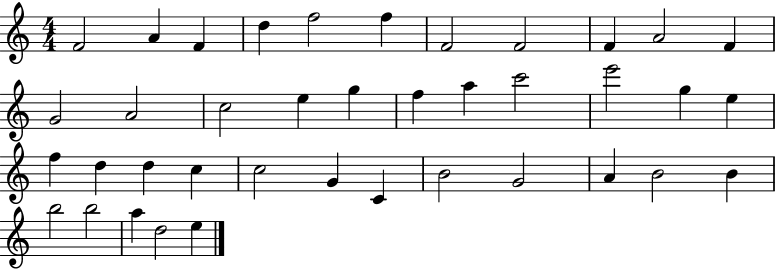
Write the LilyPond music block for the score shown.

{
  \clef treble
  \numericTimeSignature
  \time 4/4
  \key c \major
  f'2 a'4 f'4 | d''4 f''2 f''4 | f'2 f'2 | f'4 a'2 f'4 | \break g'2 a'2 | c''2 e''4 g''4 | f''4 a''4 c'''2 | e'''2 g''4 e''4 | \break f''4 d''4 d''4 c''4 | c''2 g'4 c'4 | b'2 g'2 | a'4 b'2 b'4 | \break b''2 b''2 | a''4 d''2 e''4 | \bar "|."
}